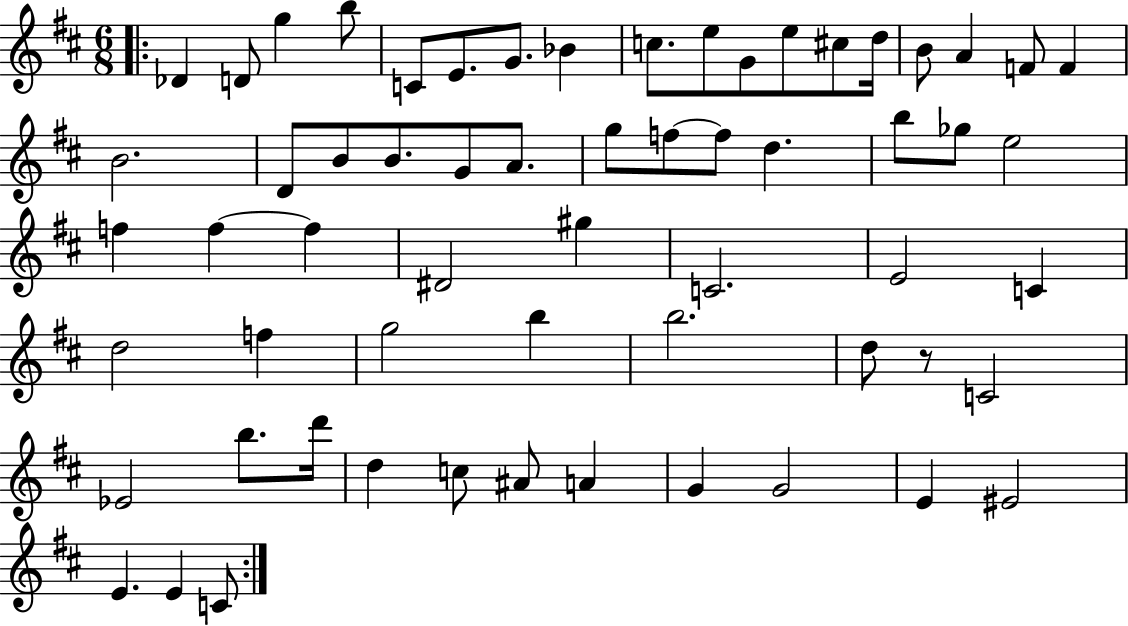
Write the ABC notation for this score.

X:1
T:
M:6/8
L:1/8
K:D
|: _D2 =D g2 b | =C E3/2 G3/2 _B2 | =c3/2 e G e ^c d/2 | B A2 =F =F2 |
B6 | D B B3/2 G A3/2 | g =f- =f d3 | b _g e4 |
=f2 =f2- =f2 | ^D4 ^g2 | =C6 | E4 =C2 |
d4 =f2 | g4 b2 | b6 | d z =C4 |
_E4 b3/2 d'/2 | d2 =c ^A =A2 | G2 G4 | E2 ^E4 |
E3 E2 =C :|